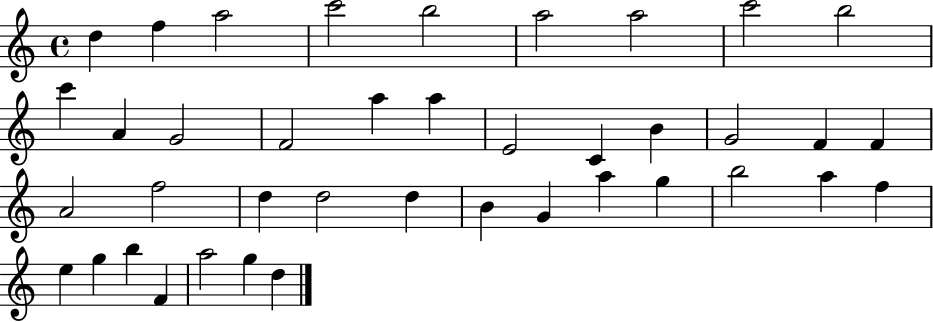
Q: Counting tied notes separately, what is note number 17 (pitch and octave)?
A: C4